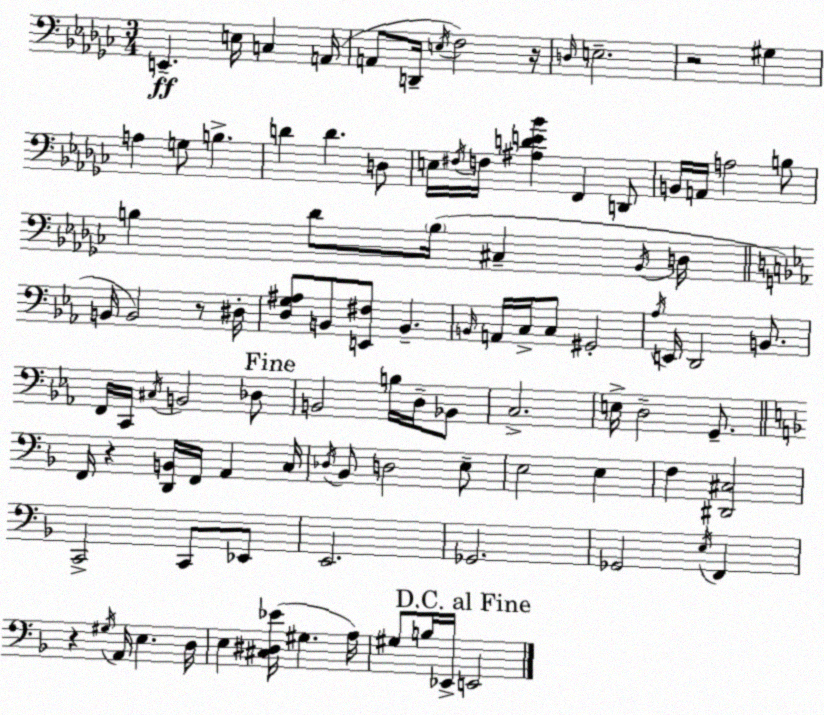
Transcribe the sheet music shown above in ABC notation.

X:1
T:
M:3/4
L:1/8
K:Ebm clef=bass
!ff!!tenuto!=E,,3 =E,/2 =C,2 (=A,,/2 | =A,, !tenuto!=D,,/2 {/=E,/2} F,4) z/2 | {=D,/2} !tenuto!=E,6 | z4 ^G,2 |
=A,2 =G, !accent!=B,3 | =D2 =D3 =D, | =E,/2 {/^F,/2} =F,/2 [^A,=D=EB]2 =F,,2 =D,, | =B,,/2 =A,,/2 =A,4 =B, |
=B,2 D (=B,/2 !tenuto!^C,2 {/_B,,/2} =D,/2 ||
K:Eb clef=bass
=B,,/2 =B,,4) z .^D,/2 | [D,G,^A,] =B,, [=E,,^F,] !tenuto!=B,,3 | {=B,,/2} =A,,/2 !accent!C,/2 C, .^G,,4 | {/A,/2} =E,,/2 D,,4 =B,,3/2 |
F,,/2 C,,/2 {/^C,/2} =B,,4 _D, "^Fine"| =B,,4 =B,/2 !tenuto!D,/2 _B,, | !accent!C,6 | !accent!=E,/2 !tenuto!D,4 !tenuto!G,,3/2 ||
K:F clef=bass
F,,/2 z2 [D,,=B,,]/2 F,,/2 A,,2 C,/2 | {/_D,/2} B,, =D,4 !tenuto!E, | E,4 E,2 | F,2 [^D,,^C,]4 |
!accent!C,,4 C,, _E,, | E,,6 | _G,,6 | _G,,4 {/E,/2} F,,2 |
z2 {/^G,/2} A,,/2 E,3 D,/2 | E,2 ([^C,^D,_E]/2 ^G,3 A,/2) | ^G, =B,/2 !accent!_E,,/2 =E,,4 "^D.C. al Fine"|]